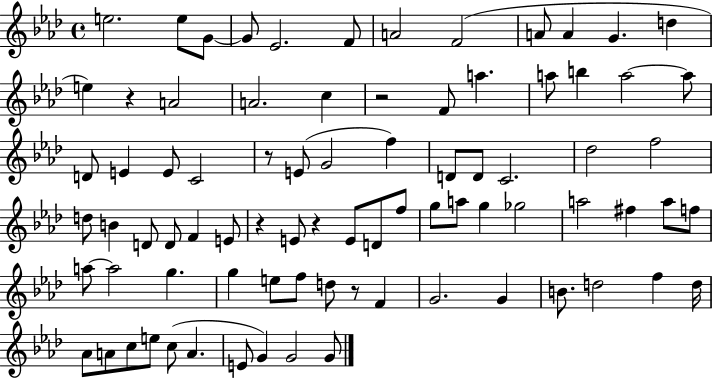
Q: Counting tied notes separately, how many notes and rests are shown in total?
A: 82